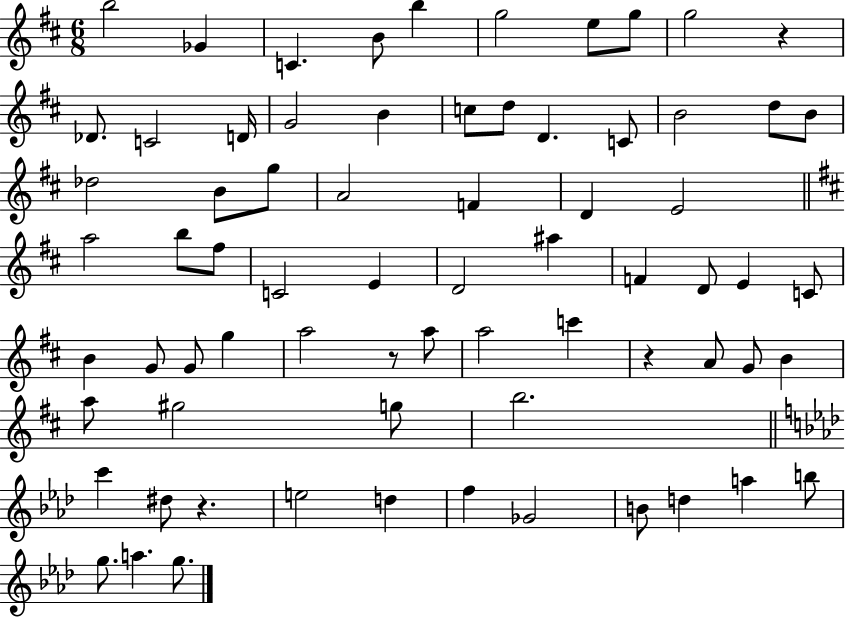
{
  \clef treble
  \numericTimeSignature
  \time 6/8
  \key d \major
  b''2 ges'4 | c'4. b'8 b''4 | g''2 e''8 g''8 | g''2 r4 | \break des'8. c'2 d'16 | g'2 b'4 | c''8 d''8 d'4. c'8 | b'2 d''8 b'8 | \break des''2 b'8 g''8 | a'2 f'4 | d'4 e'2 | \bar "||" \break \key b \minor a''2 b''8 fis''8 | c'2 e'4 | d'2 ais''4 | f'4 d'8 e'4 c'8 | \break b'4 g'8 g'8 g''4 | a''2 r8 a''8 | a''2 c'''4 | r4 a'8 g'8 b'4 | \break a''8 gis''2 g''8 | b''2. | \bar "||" \break \key aes \major c'''4 dis''8 r4. | e''2 d''4 | f''4 ges'2 | b'8 d''4 a''4 b''8 | \break g''8. a''4. g''8. | \bar "|."
}